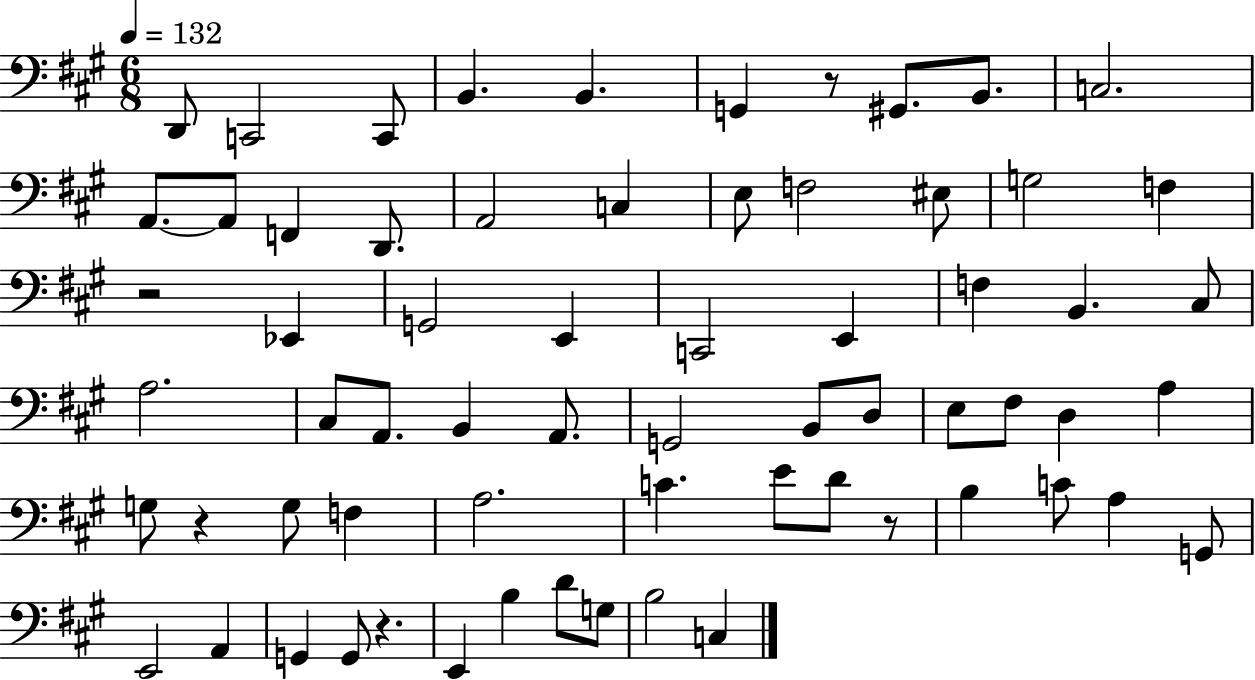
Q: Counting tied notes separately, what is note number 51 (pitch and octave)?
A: G2